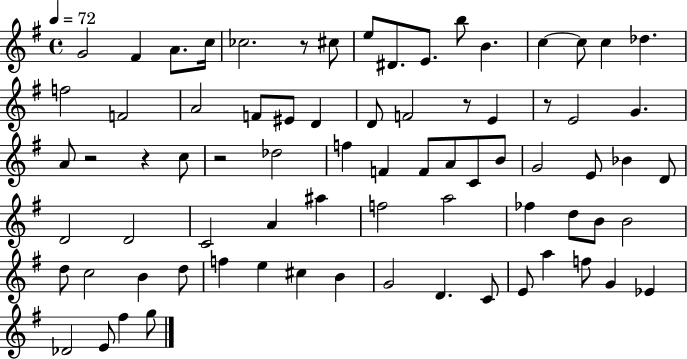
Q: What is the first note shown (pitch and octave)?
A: G4